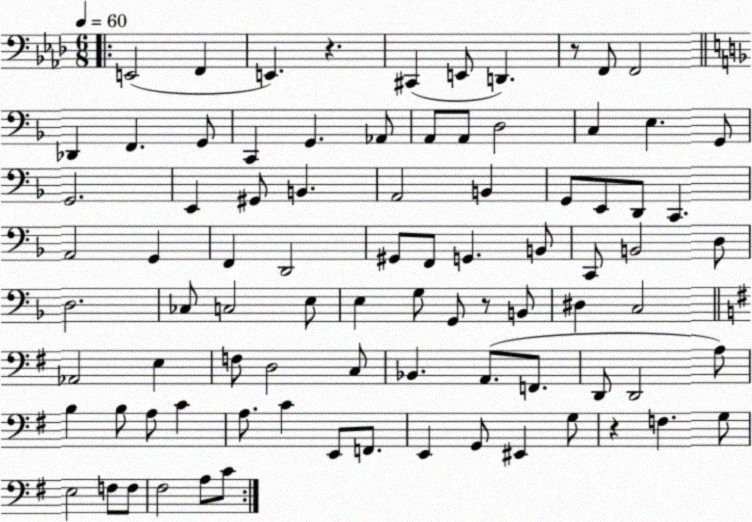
X:1
T:
M:6/8
L:1/8
Q:1/4=60
K:Ab clef=bass
|: (=E,,4 F,,2 | =E,,3) z3 | (^C,,2 =E,, =D,,3) | z F,, F,,4 ||
K:F clef=bass
_D,,2 F,,3 G,, | C,,2 G,,3 _A,, | A,, A,, D,4 | C,2 E,3 G,, |
G,,6 | E,,2 ^G,, =B,,3 | A,,4 =B,,2 | G,, E,, D,, C,,3 |
A,,4 G,,2 | F,,2 D,,4 | ^G,, F,, =G,,3 =B,, | C,, =B,,4 D, |
D,6 | _C, =C,4 E, | E,2 G, G,, z =B,, | ^D,2 C,4 ||
K:G clef=bass
_A,,4 E,2 | =F, D,4 C, | _B,,3 (A,,3/2 =F,,3/2 | D,, D,,4 A,) |
B,2 B, A, C2 | A,3/2 C2 E,, =F,,3/2 | E,,2 G,, ^E,,2 G, | z2 =F,3 G, |
E,4 =F, =F, | F,4 A, C :|